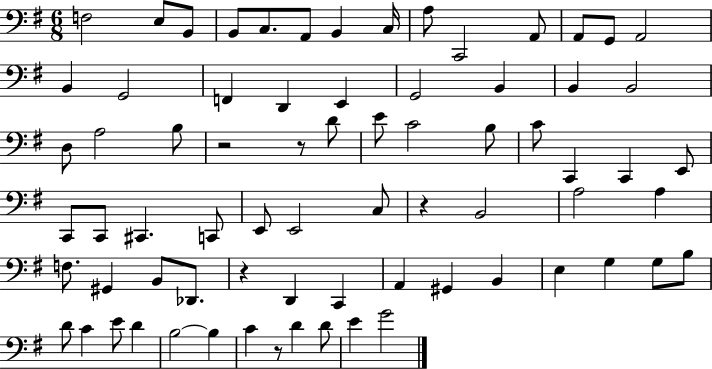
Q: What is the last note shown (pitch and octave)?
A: G4